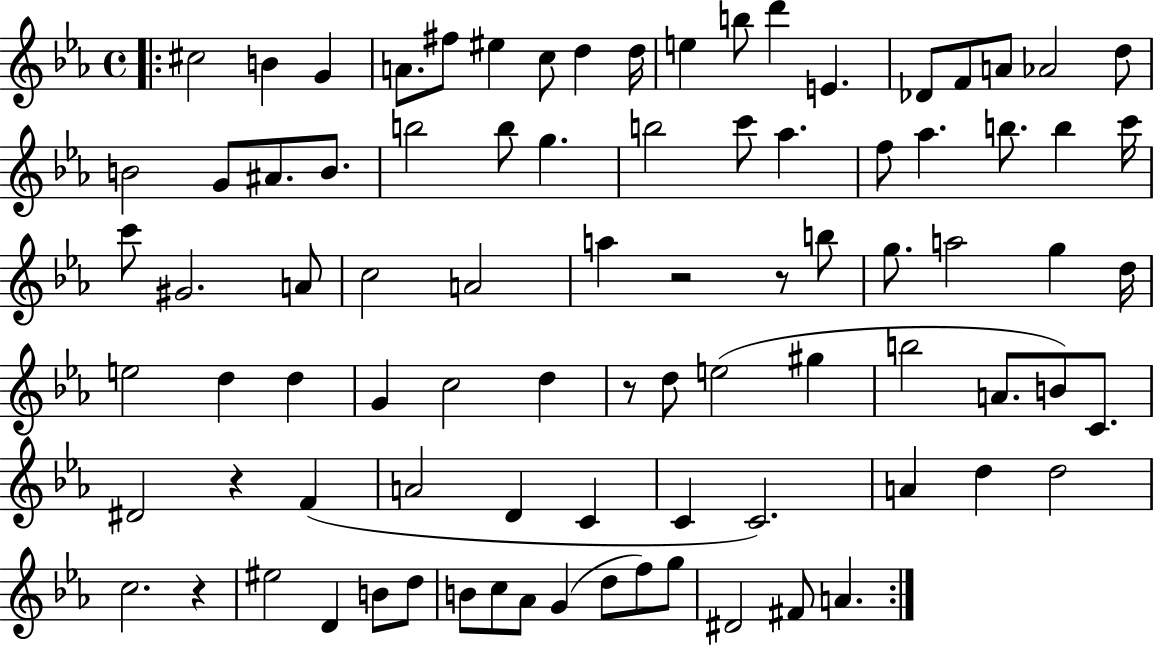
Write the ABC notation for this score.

X:1
T:
M:C
L:1/8
K:Eb
|: ^c4 =B2 G2 | =A3/2 ^f ^e2 c d2 d/2 | =e2 =b d'2 =E3 | _D F =A _A4 =d |
=B4 G ^A3/2 =B3/2 | =b4 =b g3 | =b4 c' a3 | f a3 =b3/2 =b2 c'/2 |
c' ^G6 =A | c4 =A4 | =a2 z4 z =b | g3/2 =a4 g2 d/2 |
=e4 d2 d2 | G2 c4 d2 | z d (=e4 ^g2 | =b4 =A3/2 =B) C3/2 |
^D4 z2 (F2 | =A4 D2 C2 | C2 C6) | =A2 d2 d4 |
c6 z2 | ^e4 D2 =B d | =B c A (G2 d f) g | ^D4 ^F =A3 :|